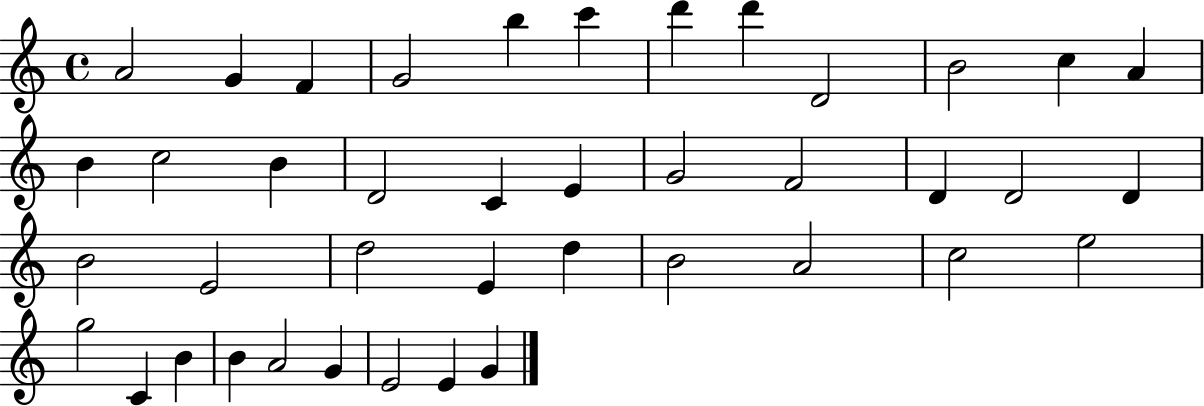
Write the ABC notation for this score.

X:1
T:
M:C
L:1/8
K:C
A4 G2 F2 | G4 b2 c'2 | d'2 d'2 D4 | B4 c2 A2 |
B2 c4 B2 | D4 C2 E2 | G4 F4 | D2 D4 D2 |
B4 E4 | d4 E2 d2 | B4 A4 | c4 e4 |
g4 C2 B2 | B2 A4 G2 | E4 E2 G2 |]